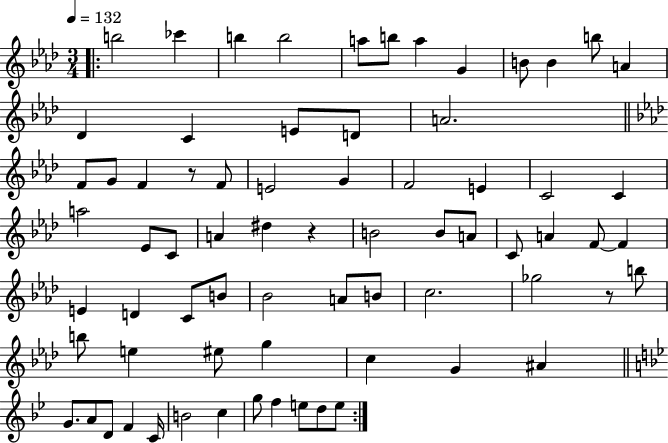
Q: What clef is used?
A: treble